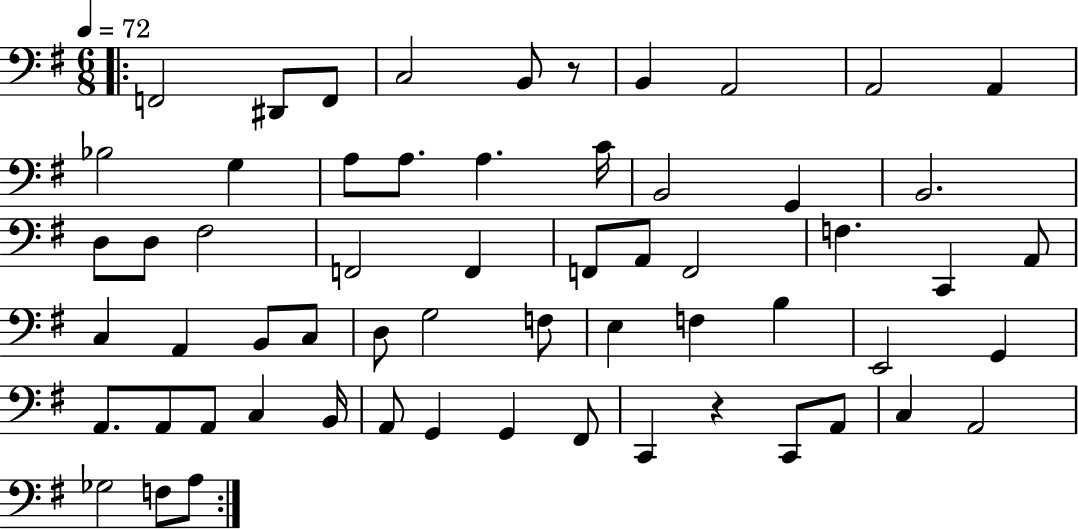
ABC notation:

X:1
T:
M:6/8
L:1/8
Q:1/4=72
K:G clef=bass
|: =F,,4 ^D,, =F,, | C,4 B,, z | B,,2 A,,4 | A,,4 A,,2 |
_B,4 G,2 | A, A,3/2 A,3 C/2 | B,,4 G,,2 | B,,6 |
D, D, F,4 | =F,,4 =F,,2 | =F,, A,, =F,,4 | =F,3 C,,2 A,, |
C,2 A,,2 B,, C, | D, G,4 =F, | E,2 =F,2 B,2 | E,,4 G,,2 |
A,,3/2 A,, A,, C,2 B,,/2 | A,, G,,2 G,,2 F,, | C,,2 z2 C,, A,, | C,2 A,,4 |
_G,4 =F, A, :|